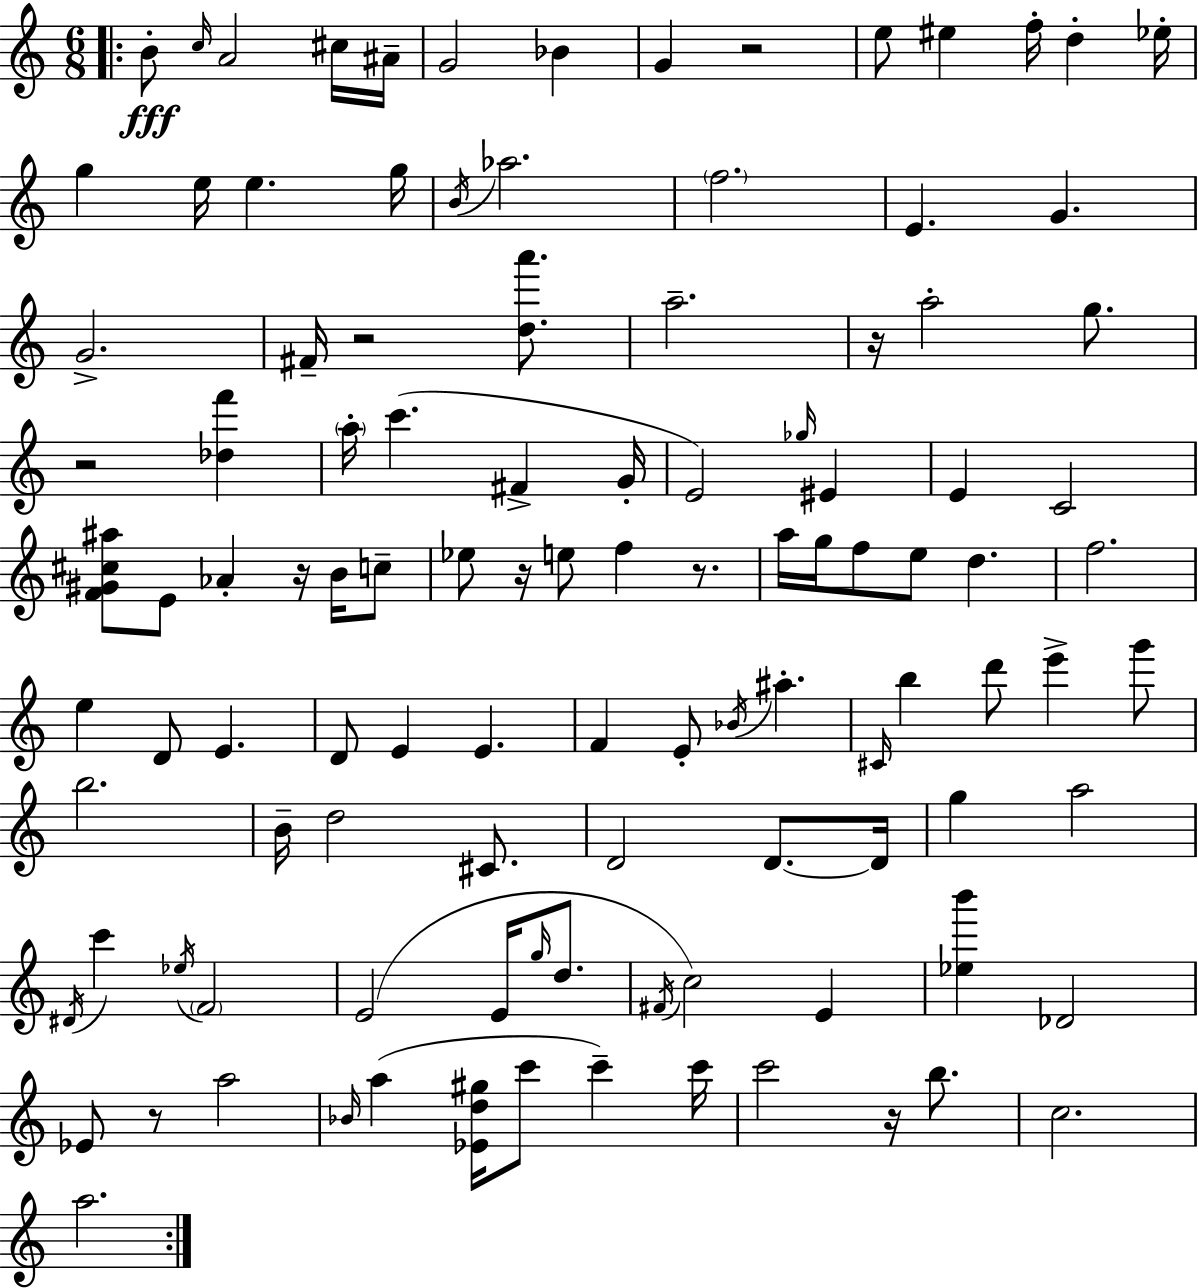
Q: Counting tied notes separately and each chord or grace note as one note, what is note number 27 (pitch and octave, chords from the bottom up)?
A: A5